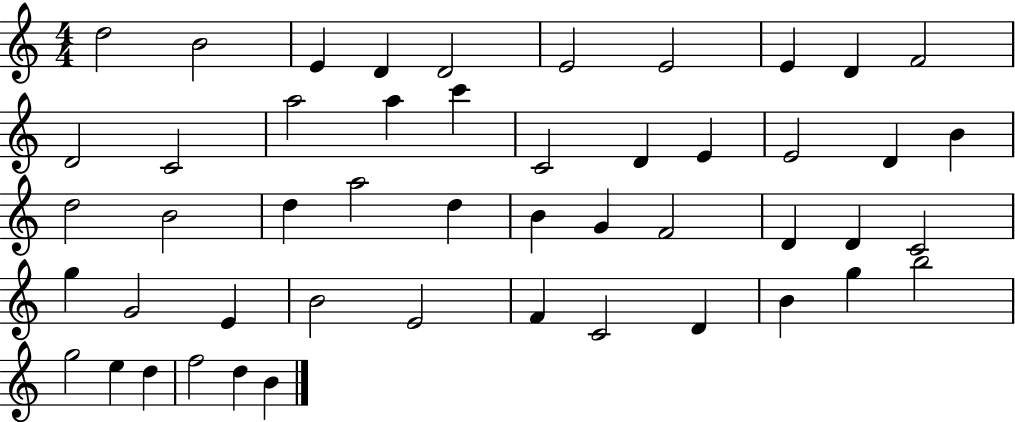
D5/h B4/h E4/q D4/q D4/h E4/h E4/h E4/q D4/q F4/h D4/h C4/h A5/h A5/q C6/q C4/h D4/q E4/q E4/h D4/q B4/q D5/h B4/h D5/q A5/h D5/q B4/q G4/q F4/h D4/q D4/q C4/h G5/q G4/h E4/q B4/h E4/h F4/q C4/h D4/q B4/q G5/q B5/h G5/h E5/q D5/q F5/h D5/q B4/q